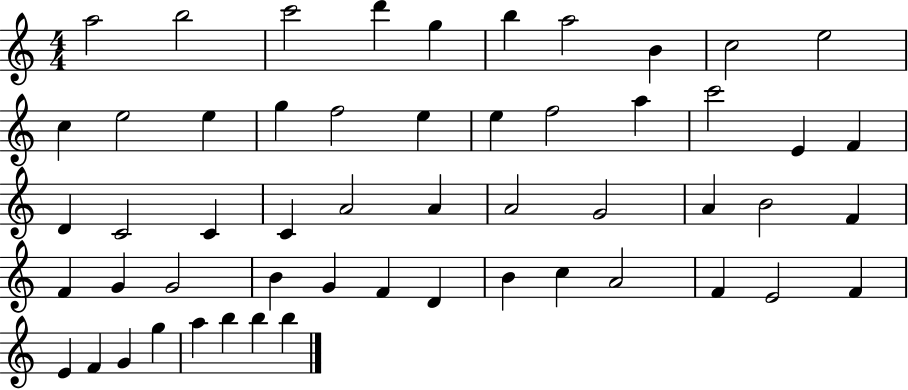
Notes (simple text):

A5/h B5/h C6/h D6/q G5/q B5/q A5/h B4/q C5/h E5/h C5/q E5/h E5/q G5/q F5/h E5/q E5/q F5/h A5/q C6/h E4/q F4/q D4/q C4/h C4/q C4/q A4/h A4/q A4/h G4/h A4/q B4/h F4/q F4/q G4/q G4/h B4/q G4/q F4/q D4/q B4/q C5/q A4/h F4/q E4/h F4/q E4/q F4/q G4/q G5/q A5/q B5/q B5/q B5/q